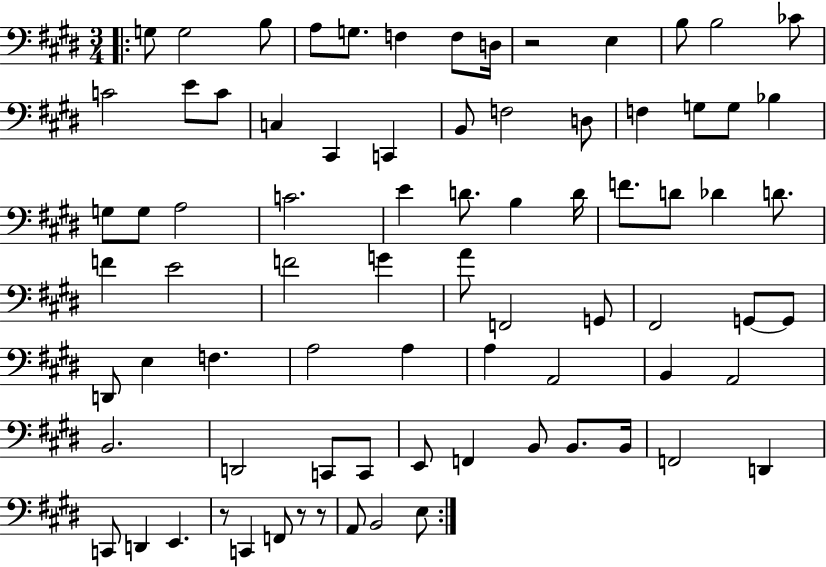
X:1
T:
M:3/4
L:1/8
K:E clef=bass
|: =G, =G,4 B, | A, =G,3/2 =F,2 =F, =D,/2 | z4 E,2 | B, B,4 _C |
=C4 E =C | =C,2 ^C,,2 =C,,2 | B,, =F,4 =D, | =F,2 =G, =G, _B,2 |
=G, =G, A,4 | =C6 | E2 =D3/2 B,2 =D/2 | =F3/2 =D _D2 =D3/2 |
=F2 E4 | =F4 =G2 | A =F,,4 =G,, | F,,4 =G,,- =G,, |
=D,, E,2 =F,3 | A,4 A,2 | A,2 A,,4 | B,,2 A,,4 |
B,,6 | =D,,4 =C,, =C,, | E,, =F,,2 B,, B,,3/2 B,,/2 | =F,,4 =D,,2 |
=C,, =D,,2 E,,3 | z =C,,2 =F,, z z | A,, B,,4 E, :|